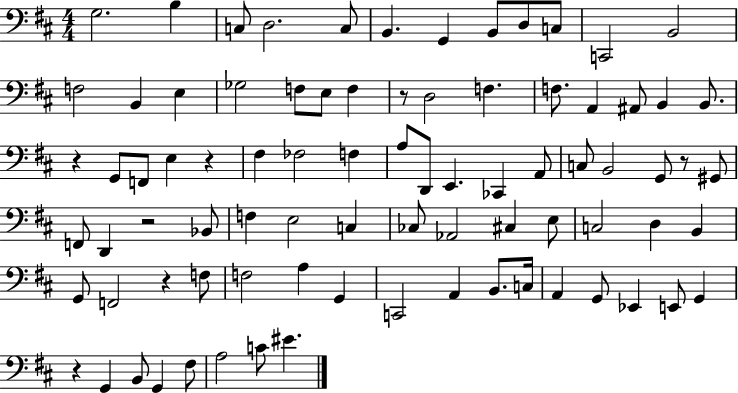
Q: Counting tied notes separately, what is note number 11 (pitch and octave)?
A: C2